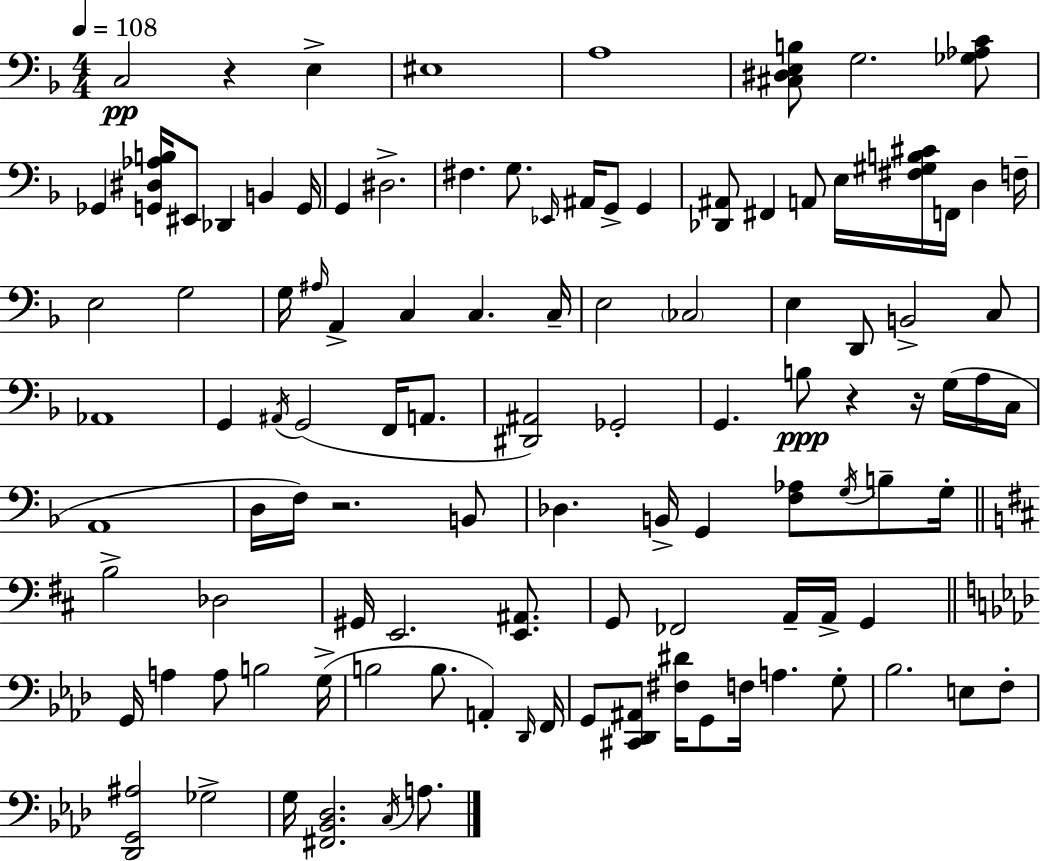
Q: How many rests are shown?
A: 4